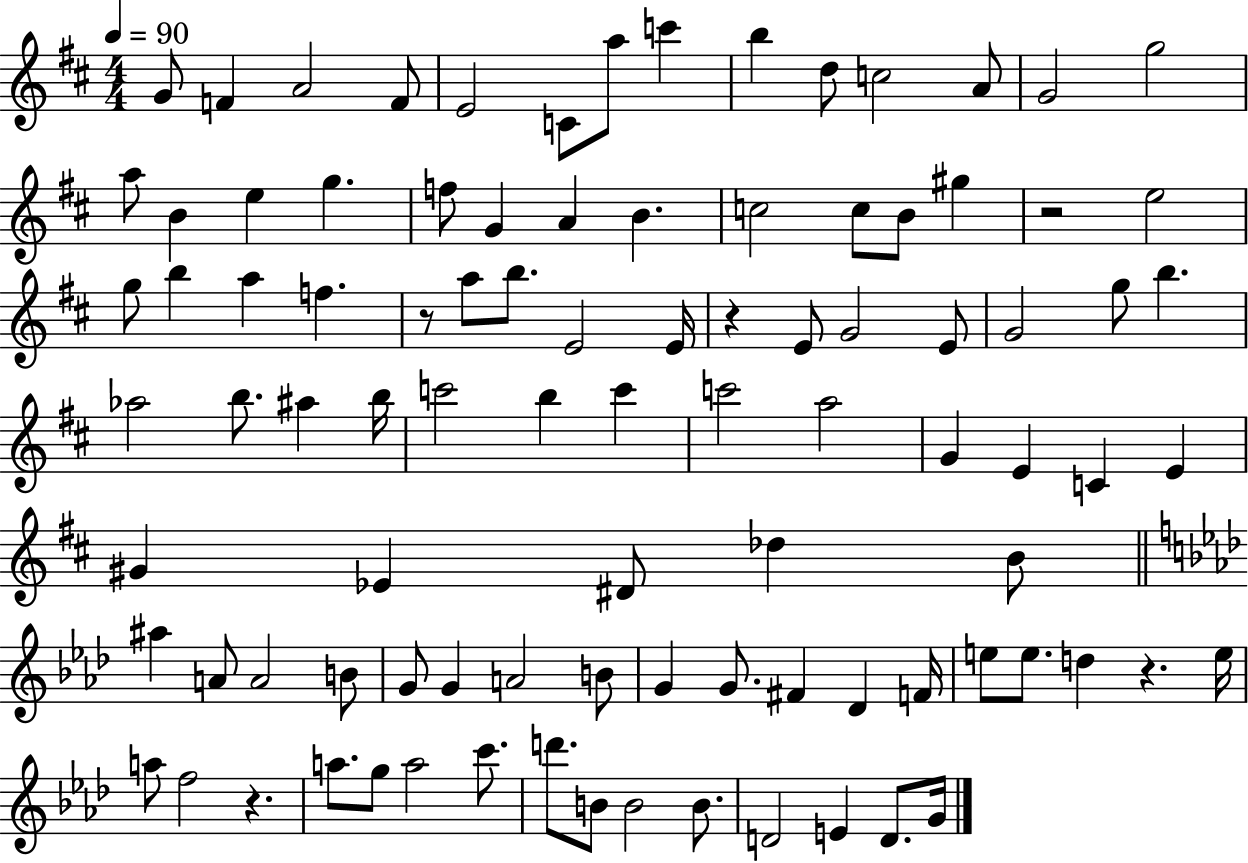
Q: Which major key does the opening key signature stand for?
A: D major